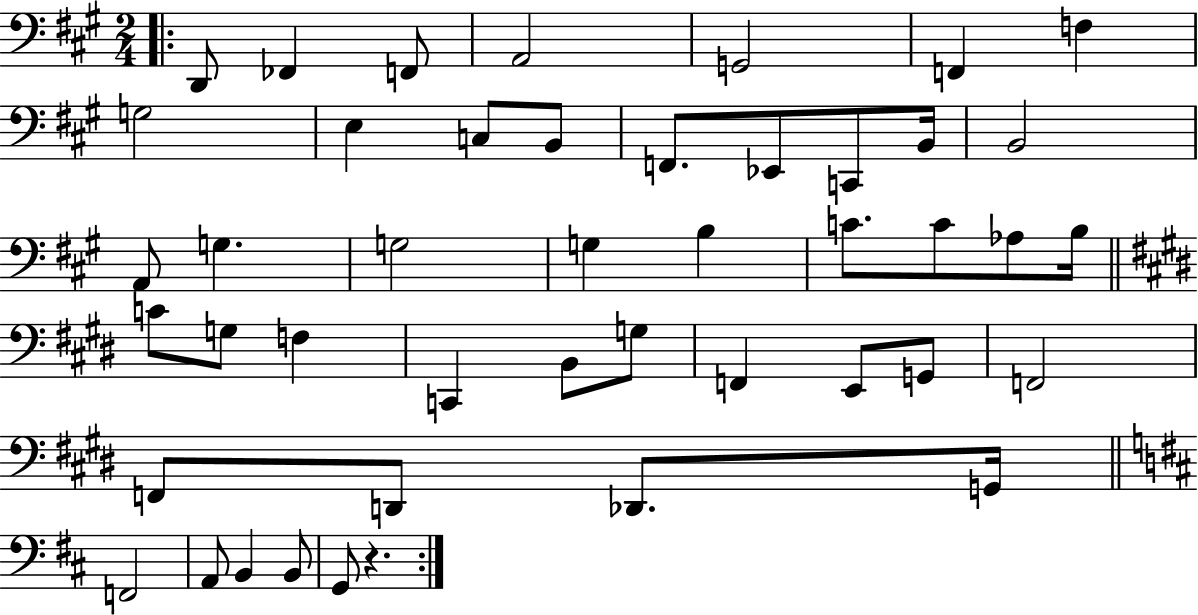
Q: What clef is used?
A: bass